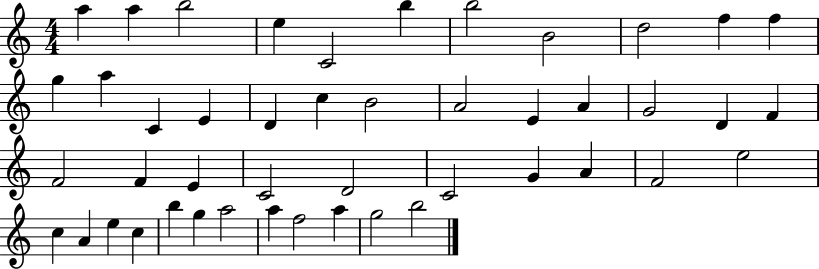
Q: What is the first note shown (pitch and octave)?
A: A5